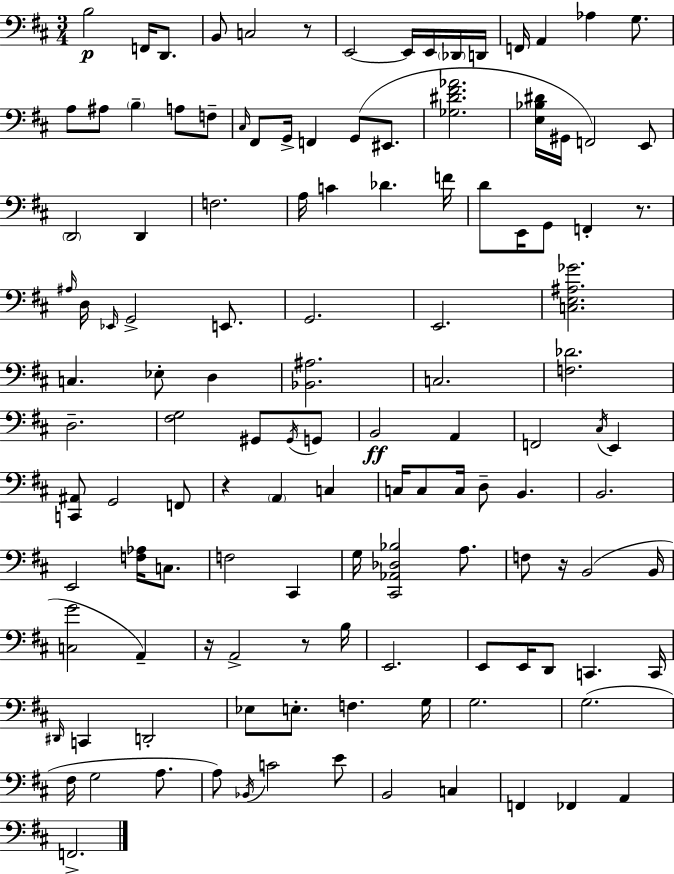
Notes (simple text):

B3/h F2/s D2/e. B2/e C3/h R/e E2/h E2/s E2/s Db2/s D2/s F2/s A2/q Ab3/q G3/e. A3/e A#3/e B3/q A3/e F3/e {C#3/s} F#2/e G2/s F2/q G2/e E#2/e. [Gb3,D#4,F#4,Ab4]/h. [E3,Bb3,D#4]/s G#2/s F2/h E2/e D2/h D2/q F3/h. A3/s C4/q Db4/q. F4/s D4/e E2/s G2/e F2/q R/e. {A#3/s} D3/s {Eb2/s} G2/h E2/e. G2/h. E2/h. [C3,E3,A#3,Gb4]/h. C3/q. Eb3/e D3/q [Bb2,A#3]/h. C3/h. [F3,Db4]/h. D3/h. [F#3,G3]/h G#2/e {G#2/s} G2/e B2/h A2/q F2/h {C#3/s} E2/q [C2,A#2]/e G2/h F2/e R/q A2/q C3/q C3/s C3/e C3/s D3/e B2/q. B2/h. E2/h [F3,Ab3]/s C3/e. F3/h C#2/q G3/s [C#2,Ab2,Db3,Bb3]/h A3/e. F3/e R/s B2/h B2/s [C3,G4]/h A2/q R/s A2/h R/e B3/s E2/h. E2/e E2/s D2/e C2/q. C2/s {D#2/s} C2/q D2/h Eb3/e E3/e. F3/q. G3/s G3/h. G3/h. F#3/s G3/h A3/e. A3/e {Bb2/s} C4/h E4/e B2/h C3/q F2/q Fb2/q A2/q F2/h.